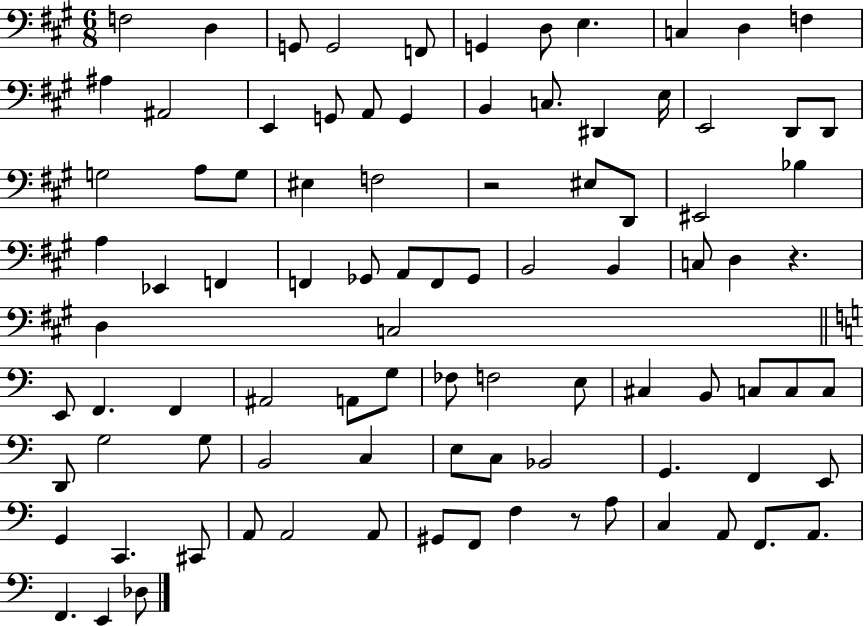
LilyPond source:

{
  \clef bass
  \numericTimeSignature
  \time 6/8
  \key a \major
  f2 d4 | g,8 g,2 f,8 | g,4 d8 e4. | c4 d4 f4 | \break ais4 ais,2 | e,4 g,8 a,8 g,4 | b,4 c8. dis,4 e16 | e,2 d,8 d,8 | \break g2 a8 g8 | eis4 f2 | r2 eis8 d,8 | eis,2 bes4 | \break a4 ees,4 f,4 | f,4 ges,8 a,8 f,8 ges,8 | b,2 b,4 | c8 d4 r4. | \break d4 c2 | \bar "||" \break \key c \major e,8 f,4. f,4 | ais,2 a,8 g8 | fes8 f2 e8 | cis4 b,8 c8 c8 c8 | \break d,8 g2 g8 | b,2 c4 | e8 c8 bes,2 | g,4. f,4 e,8 | \break g,4 c,4. cis,8 | a,8 a,2 a,8 | gis,8 f,8 f4 r8 a8 | c4 a,8 f,8. a,8. | \break f,4. e,4 des8 | \bar "|."
}